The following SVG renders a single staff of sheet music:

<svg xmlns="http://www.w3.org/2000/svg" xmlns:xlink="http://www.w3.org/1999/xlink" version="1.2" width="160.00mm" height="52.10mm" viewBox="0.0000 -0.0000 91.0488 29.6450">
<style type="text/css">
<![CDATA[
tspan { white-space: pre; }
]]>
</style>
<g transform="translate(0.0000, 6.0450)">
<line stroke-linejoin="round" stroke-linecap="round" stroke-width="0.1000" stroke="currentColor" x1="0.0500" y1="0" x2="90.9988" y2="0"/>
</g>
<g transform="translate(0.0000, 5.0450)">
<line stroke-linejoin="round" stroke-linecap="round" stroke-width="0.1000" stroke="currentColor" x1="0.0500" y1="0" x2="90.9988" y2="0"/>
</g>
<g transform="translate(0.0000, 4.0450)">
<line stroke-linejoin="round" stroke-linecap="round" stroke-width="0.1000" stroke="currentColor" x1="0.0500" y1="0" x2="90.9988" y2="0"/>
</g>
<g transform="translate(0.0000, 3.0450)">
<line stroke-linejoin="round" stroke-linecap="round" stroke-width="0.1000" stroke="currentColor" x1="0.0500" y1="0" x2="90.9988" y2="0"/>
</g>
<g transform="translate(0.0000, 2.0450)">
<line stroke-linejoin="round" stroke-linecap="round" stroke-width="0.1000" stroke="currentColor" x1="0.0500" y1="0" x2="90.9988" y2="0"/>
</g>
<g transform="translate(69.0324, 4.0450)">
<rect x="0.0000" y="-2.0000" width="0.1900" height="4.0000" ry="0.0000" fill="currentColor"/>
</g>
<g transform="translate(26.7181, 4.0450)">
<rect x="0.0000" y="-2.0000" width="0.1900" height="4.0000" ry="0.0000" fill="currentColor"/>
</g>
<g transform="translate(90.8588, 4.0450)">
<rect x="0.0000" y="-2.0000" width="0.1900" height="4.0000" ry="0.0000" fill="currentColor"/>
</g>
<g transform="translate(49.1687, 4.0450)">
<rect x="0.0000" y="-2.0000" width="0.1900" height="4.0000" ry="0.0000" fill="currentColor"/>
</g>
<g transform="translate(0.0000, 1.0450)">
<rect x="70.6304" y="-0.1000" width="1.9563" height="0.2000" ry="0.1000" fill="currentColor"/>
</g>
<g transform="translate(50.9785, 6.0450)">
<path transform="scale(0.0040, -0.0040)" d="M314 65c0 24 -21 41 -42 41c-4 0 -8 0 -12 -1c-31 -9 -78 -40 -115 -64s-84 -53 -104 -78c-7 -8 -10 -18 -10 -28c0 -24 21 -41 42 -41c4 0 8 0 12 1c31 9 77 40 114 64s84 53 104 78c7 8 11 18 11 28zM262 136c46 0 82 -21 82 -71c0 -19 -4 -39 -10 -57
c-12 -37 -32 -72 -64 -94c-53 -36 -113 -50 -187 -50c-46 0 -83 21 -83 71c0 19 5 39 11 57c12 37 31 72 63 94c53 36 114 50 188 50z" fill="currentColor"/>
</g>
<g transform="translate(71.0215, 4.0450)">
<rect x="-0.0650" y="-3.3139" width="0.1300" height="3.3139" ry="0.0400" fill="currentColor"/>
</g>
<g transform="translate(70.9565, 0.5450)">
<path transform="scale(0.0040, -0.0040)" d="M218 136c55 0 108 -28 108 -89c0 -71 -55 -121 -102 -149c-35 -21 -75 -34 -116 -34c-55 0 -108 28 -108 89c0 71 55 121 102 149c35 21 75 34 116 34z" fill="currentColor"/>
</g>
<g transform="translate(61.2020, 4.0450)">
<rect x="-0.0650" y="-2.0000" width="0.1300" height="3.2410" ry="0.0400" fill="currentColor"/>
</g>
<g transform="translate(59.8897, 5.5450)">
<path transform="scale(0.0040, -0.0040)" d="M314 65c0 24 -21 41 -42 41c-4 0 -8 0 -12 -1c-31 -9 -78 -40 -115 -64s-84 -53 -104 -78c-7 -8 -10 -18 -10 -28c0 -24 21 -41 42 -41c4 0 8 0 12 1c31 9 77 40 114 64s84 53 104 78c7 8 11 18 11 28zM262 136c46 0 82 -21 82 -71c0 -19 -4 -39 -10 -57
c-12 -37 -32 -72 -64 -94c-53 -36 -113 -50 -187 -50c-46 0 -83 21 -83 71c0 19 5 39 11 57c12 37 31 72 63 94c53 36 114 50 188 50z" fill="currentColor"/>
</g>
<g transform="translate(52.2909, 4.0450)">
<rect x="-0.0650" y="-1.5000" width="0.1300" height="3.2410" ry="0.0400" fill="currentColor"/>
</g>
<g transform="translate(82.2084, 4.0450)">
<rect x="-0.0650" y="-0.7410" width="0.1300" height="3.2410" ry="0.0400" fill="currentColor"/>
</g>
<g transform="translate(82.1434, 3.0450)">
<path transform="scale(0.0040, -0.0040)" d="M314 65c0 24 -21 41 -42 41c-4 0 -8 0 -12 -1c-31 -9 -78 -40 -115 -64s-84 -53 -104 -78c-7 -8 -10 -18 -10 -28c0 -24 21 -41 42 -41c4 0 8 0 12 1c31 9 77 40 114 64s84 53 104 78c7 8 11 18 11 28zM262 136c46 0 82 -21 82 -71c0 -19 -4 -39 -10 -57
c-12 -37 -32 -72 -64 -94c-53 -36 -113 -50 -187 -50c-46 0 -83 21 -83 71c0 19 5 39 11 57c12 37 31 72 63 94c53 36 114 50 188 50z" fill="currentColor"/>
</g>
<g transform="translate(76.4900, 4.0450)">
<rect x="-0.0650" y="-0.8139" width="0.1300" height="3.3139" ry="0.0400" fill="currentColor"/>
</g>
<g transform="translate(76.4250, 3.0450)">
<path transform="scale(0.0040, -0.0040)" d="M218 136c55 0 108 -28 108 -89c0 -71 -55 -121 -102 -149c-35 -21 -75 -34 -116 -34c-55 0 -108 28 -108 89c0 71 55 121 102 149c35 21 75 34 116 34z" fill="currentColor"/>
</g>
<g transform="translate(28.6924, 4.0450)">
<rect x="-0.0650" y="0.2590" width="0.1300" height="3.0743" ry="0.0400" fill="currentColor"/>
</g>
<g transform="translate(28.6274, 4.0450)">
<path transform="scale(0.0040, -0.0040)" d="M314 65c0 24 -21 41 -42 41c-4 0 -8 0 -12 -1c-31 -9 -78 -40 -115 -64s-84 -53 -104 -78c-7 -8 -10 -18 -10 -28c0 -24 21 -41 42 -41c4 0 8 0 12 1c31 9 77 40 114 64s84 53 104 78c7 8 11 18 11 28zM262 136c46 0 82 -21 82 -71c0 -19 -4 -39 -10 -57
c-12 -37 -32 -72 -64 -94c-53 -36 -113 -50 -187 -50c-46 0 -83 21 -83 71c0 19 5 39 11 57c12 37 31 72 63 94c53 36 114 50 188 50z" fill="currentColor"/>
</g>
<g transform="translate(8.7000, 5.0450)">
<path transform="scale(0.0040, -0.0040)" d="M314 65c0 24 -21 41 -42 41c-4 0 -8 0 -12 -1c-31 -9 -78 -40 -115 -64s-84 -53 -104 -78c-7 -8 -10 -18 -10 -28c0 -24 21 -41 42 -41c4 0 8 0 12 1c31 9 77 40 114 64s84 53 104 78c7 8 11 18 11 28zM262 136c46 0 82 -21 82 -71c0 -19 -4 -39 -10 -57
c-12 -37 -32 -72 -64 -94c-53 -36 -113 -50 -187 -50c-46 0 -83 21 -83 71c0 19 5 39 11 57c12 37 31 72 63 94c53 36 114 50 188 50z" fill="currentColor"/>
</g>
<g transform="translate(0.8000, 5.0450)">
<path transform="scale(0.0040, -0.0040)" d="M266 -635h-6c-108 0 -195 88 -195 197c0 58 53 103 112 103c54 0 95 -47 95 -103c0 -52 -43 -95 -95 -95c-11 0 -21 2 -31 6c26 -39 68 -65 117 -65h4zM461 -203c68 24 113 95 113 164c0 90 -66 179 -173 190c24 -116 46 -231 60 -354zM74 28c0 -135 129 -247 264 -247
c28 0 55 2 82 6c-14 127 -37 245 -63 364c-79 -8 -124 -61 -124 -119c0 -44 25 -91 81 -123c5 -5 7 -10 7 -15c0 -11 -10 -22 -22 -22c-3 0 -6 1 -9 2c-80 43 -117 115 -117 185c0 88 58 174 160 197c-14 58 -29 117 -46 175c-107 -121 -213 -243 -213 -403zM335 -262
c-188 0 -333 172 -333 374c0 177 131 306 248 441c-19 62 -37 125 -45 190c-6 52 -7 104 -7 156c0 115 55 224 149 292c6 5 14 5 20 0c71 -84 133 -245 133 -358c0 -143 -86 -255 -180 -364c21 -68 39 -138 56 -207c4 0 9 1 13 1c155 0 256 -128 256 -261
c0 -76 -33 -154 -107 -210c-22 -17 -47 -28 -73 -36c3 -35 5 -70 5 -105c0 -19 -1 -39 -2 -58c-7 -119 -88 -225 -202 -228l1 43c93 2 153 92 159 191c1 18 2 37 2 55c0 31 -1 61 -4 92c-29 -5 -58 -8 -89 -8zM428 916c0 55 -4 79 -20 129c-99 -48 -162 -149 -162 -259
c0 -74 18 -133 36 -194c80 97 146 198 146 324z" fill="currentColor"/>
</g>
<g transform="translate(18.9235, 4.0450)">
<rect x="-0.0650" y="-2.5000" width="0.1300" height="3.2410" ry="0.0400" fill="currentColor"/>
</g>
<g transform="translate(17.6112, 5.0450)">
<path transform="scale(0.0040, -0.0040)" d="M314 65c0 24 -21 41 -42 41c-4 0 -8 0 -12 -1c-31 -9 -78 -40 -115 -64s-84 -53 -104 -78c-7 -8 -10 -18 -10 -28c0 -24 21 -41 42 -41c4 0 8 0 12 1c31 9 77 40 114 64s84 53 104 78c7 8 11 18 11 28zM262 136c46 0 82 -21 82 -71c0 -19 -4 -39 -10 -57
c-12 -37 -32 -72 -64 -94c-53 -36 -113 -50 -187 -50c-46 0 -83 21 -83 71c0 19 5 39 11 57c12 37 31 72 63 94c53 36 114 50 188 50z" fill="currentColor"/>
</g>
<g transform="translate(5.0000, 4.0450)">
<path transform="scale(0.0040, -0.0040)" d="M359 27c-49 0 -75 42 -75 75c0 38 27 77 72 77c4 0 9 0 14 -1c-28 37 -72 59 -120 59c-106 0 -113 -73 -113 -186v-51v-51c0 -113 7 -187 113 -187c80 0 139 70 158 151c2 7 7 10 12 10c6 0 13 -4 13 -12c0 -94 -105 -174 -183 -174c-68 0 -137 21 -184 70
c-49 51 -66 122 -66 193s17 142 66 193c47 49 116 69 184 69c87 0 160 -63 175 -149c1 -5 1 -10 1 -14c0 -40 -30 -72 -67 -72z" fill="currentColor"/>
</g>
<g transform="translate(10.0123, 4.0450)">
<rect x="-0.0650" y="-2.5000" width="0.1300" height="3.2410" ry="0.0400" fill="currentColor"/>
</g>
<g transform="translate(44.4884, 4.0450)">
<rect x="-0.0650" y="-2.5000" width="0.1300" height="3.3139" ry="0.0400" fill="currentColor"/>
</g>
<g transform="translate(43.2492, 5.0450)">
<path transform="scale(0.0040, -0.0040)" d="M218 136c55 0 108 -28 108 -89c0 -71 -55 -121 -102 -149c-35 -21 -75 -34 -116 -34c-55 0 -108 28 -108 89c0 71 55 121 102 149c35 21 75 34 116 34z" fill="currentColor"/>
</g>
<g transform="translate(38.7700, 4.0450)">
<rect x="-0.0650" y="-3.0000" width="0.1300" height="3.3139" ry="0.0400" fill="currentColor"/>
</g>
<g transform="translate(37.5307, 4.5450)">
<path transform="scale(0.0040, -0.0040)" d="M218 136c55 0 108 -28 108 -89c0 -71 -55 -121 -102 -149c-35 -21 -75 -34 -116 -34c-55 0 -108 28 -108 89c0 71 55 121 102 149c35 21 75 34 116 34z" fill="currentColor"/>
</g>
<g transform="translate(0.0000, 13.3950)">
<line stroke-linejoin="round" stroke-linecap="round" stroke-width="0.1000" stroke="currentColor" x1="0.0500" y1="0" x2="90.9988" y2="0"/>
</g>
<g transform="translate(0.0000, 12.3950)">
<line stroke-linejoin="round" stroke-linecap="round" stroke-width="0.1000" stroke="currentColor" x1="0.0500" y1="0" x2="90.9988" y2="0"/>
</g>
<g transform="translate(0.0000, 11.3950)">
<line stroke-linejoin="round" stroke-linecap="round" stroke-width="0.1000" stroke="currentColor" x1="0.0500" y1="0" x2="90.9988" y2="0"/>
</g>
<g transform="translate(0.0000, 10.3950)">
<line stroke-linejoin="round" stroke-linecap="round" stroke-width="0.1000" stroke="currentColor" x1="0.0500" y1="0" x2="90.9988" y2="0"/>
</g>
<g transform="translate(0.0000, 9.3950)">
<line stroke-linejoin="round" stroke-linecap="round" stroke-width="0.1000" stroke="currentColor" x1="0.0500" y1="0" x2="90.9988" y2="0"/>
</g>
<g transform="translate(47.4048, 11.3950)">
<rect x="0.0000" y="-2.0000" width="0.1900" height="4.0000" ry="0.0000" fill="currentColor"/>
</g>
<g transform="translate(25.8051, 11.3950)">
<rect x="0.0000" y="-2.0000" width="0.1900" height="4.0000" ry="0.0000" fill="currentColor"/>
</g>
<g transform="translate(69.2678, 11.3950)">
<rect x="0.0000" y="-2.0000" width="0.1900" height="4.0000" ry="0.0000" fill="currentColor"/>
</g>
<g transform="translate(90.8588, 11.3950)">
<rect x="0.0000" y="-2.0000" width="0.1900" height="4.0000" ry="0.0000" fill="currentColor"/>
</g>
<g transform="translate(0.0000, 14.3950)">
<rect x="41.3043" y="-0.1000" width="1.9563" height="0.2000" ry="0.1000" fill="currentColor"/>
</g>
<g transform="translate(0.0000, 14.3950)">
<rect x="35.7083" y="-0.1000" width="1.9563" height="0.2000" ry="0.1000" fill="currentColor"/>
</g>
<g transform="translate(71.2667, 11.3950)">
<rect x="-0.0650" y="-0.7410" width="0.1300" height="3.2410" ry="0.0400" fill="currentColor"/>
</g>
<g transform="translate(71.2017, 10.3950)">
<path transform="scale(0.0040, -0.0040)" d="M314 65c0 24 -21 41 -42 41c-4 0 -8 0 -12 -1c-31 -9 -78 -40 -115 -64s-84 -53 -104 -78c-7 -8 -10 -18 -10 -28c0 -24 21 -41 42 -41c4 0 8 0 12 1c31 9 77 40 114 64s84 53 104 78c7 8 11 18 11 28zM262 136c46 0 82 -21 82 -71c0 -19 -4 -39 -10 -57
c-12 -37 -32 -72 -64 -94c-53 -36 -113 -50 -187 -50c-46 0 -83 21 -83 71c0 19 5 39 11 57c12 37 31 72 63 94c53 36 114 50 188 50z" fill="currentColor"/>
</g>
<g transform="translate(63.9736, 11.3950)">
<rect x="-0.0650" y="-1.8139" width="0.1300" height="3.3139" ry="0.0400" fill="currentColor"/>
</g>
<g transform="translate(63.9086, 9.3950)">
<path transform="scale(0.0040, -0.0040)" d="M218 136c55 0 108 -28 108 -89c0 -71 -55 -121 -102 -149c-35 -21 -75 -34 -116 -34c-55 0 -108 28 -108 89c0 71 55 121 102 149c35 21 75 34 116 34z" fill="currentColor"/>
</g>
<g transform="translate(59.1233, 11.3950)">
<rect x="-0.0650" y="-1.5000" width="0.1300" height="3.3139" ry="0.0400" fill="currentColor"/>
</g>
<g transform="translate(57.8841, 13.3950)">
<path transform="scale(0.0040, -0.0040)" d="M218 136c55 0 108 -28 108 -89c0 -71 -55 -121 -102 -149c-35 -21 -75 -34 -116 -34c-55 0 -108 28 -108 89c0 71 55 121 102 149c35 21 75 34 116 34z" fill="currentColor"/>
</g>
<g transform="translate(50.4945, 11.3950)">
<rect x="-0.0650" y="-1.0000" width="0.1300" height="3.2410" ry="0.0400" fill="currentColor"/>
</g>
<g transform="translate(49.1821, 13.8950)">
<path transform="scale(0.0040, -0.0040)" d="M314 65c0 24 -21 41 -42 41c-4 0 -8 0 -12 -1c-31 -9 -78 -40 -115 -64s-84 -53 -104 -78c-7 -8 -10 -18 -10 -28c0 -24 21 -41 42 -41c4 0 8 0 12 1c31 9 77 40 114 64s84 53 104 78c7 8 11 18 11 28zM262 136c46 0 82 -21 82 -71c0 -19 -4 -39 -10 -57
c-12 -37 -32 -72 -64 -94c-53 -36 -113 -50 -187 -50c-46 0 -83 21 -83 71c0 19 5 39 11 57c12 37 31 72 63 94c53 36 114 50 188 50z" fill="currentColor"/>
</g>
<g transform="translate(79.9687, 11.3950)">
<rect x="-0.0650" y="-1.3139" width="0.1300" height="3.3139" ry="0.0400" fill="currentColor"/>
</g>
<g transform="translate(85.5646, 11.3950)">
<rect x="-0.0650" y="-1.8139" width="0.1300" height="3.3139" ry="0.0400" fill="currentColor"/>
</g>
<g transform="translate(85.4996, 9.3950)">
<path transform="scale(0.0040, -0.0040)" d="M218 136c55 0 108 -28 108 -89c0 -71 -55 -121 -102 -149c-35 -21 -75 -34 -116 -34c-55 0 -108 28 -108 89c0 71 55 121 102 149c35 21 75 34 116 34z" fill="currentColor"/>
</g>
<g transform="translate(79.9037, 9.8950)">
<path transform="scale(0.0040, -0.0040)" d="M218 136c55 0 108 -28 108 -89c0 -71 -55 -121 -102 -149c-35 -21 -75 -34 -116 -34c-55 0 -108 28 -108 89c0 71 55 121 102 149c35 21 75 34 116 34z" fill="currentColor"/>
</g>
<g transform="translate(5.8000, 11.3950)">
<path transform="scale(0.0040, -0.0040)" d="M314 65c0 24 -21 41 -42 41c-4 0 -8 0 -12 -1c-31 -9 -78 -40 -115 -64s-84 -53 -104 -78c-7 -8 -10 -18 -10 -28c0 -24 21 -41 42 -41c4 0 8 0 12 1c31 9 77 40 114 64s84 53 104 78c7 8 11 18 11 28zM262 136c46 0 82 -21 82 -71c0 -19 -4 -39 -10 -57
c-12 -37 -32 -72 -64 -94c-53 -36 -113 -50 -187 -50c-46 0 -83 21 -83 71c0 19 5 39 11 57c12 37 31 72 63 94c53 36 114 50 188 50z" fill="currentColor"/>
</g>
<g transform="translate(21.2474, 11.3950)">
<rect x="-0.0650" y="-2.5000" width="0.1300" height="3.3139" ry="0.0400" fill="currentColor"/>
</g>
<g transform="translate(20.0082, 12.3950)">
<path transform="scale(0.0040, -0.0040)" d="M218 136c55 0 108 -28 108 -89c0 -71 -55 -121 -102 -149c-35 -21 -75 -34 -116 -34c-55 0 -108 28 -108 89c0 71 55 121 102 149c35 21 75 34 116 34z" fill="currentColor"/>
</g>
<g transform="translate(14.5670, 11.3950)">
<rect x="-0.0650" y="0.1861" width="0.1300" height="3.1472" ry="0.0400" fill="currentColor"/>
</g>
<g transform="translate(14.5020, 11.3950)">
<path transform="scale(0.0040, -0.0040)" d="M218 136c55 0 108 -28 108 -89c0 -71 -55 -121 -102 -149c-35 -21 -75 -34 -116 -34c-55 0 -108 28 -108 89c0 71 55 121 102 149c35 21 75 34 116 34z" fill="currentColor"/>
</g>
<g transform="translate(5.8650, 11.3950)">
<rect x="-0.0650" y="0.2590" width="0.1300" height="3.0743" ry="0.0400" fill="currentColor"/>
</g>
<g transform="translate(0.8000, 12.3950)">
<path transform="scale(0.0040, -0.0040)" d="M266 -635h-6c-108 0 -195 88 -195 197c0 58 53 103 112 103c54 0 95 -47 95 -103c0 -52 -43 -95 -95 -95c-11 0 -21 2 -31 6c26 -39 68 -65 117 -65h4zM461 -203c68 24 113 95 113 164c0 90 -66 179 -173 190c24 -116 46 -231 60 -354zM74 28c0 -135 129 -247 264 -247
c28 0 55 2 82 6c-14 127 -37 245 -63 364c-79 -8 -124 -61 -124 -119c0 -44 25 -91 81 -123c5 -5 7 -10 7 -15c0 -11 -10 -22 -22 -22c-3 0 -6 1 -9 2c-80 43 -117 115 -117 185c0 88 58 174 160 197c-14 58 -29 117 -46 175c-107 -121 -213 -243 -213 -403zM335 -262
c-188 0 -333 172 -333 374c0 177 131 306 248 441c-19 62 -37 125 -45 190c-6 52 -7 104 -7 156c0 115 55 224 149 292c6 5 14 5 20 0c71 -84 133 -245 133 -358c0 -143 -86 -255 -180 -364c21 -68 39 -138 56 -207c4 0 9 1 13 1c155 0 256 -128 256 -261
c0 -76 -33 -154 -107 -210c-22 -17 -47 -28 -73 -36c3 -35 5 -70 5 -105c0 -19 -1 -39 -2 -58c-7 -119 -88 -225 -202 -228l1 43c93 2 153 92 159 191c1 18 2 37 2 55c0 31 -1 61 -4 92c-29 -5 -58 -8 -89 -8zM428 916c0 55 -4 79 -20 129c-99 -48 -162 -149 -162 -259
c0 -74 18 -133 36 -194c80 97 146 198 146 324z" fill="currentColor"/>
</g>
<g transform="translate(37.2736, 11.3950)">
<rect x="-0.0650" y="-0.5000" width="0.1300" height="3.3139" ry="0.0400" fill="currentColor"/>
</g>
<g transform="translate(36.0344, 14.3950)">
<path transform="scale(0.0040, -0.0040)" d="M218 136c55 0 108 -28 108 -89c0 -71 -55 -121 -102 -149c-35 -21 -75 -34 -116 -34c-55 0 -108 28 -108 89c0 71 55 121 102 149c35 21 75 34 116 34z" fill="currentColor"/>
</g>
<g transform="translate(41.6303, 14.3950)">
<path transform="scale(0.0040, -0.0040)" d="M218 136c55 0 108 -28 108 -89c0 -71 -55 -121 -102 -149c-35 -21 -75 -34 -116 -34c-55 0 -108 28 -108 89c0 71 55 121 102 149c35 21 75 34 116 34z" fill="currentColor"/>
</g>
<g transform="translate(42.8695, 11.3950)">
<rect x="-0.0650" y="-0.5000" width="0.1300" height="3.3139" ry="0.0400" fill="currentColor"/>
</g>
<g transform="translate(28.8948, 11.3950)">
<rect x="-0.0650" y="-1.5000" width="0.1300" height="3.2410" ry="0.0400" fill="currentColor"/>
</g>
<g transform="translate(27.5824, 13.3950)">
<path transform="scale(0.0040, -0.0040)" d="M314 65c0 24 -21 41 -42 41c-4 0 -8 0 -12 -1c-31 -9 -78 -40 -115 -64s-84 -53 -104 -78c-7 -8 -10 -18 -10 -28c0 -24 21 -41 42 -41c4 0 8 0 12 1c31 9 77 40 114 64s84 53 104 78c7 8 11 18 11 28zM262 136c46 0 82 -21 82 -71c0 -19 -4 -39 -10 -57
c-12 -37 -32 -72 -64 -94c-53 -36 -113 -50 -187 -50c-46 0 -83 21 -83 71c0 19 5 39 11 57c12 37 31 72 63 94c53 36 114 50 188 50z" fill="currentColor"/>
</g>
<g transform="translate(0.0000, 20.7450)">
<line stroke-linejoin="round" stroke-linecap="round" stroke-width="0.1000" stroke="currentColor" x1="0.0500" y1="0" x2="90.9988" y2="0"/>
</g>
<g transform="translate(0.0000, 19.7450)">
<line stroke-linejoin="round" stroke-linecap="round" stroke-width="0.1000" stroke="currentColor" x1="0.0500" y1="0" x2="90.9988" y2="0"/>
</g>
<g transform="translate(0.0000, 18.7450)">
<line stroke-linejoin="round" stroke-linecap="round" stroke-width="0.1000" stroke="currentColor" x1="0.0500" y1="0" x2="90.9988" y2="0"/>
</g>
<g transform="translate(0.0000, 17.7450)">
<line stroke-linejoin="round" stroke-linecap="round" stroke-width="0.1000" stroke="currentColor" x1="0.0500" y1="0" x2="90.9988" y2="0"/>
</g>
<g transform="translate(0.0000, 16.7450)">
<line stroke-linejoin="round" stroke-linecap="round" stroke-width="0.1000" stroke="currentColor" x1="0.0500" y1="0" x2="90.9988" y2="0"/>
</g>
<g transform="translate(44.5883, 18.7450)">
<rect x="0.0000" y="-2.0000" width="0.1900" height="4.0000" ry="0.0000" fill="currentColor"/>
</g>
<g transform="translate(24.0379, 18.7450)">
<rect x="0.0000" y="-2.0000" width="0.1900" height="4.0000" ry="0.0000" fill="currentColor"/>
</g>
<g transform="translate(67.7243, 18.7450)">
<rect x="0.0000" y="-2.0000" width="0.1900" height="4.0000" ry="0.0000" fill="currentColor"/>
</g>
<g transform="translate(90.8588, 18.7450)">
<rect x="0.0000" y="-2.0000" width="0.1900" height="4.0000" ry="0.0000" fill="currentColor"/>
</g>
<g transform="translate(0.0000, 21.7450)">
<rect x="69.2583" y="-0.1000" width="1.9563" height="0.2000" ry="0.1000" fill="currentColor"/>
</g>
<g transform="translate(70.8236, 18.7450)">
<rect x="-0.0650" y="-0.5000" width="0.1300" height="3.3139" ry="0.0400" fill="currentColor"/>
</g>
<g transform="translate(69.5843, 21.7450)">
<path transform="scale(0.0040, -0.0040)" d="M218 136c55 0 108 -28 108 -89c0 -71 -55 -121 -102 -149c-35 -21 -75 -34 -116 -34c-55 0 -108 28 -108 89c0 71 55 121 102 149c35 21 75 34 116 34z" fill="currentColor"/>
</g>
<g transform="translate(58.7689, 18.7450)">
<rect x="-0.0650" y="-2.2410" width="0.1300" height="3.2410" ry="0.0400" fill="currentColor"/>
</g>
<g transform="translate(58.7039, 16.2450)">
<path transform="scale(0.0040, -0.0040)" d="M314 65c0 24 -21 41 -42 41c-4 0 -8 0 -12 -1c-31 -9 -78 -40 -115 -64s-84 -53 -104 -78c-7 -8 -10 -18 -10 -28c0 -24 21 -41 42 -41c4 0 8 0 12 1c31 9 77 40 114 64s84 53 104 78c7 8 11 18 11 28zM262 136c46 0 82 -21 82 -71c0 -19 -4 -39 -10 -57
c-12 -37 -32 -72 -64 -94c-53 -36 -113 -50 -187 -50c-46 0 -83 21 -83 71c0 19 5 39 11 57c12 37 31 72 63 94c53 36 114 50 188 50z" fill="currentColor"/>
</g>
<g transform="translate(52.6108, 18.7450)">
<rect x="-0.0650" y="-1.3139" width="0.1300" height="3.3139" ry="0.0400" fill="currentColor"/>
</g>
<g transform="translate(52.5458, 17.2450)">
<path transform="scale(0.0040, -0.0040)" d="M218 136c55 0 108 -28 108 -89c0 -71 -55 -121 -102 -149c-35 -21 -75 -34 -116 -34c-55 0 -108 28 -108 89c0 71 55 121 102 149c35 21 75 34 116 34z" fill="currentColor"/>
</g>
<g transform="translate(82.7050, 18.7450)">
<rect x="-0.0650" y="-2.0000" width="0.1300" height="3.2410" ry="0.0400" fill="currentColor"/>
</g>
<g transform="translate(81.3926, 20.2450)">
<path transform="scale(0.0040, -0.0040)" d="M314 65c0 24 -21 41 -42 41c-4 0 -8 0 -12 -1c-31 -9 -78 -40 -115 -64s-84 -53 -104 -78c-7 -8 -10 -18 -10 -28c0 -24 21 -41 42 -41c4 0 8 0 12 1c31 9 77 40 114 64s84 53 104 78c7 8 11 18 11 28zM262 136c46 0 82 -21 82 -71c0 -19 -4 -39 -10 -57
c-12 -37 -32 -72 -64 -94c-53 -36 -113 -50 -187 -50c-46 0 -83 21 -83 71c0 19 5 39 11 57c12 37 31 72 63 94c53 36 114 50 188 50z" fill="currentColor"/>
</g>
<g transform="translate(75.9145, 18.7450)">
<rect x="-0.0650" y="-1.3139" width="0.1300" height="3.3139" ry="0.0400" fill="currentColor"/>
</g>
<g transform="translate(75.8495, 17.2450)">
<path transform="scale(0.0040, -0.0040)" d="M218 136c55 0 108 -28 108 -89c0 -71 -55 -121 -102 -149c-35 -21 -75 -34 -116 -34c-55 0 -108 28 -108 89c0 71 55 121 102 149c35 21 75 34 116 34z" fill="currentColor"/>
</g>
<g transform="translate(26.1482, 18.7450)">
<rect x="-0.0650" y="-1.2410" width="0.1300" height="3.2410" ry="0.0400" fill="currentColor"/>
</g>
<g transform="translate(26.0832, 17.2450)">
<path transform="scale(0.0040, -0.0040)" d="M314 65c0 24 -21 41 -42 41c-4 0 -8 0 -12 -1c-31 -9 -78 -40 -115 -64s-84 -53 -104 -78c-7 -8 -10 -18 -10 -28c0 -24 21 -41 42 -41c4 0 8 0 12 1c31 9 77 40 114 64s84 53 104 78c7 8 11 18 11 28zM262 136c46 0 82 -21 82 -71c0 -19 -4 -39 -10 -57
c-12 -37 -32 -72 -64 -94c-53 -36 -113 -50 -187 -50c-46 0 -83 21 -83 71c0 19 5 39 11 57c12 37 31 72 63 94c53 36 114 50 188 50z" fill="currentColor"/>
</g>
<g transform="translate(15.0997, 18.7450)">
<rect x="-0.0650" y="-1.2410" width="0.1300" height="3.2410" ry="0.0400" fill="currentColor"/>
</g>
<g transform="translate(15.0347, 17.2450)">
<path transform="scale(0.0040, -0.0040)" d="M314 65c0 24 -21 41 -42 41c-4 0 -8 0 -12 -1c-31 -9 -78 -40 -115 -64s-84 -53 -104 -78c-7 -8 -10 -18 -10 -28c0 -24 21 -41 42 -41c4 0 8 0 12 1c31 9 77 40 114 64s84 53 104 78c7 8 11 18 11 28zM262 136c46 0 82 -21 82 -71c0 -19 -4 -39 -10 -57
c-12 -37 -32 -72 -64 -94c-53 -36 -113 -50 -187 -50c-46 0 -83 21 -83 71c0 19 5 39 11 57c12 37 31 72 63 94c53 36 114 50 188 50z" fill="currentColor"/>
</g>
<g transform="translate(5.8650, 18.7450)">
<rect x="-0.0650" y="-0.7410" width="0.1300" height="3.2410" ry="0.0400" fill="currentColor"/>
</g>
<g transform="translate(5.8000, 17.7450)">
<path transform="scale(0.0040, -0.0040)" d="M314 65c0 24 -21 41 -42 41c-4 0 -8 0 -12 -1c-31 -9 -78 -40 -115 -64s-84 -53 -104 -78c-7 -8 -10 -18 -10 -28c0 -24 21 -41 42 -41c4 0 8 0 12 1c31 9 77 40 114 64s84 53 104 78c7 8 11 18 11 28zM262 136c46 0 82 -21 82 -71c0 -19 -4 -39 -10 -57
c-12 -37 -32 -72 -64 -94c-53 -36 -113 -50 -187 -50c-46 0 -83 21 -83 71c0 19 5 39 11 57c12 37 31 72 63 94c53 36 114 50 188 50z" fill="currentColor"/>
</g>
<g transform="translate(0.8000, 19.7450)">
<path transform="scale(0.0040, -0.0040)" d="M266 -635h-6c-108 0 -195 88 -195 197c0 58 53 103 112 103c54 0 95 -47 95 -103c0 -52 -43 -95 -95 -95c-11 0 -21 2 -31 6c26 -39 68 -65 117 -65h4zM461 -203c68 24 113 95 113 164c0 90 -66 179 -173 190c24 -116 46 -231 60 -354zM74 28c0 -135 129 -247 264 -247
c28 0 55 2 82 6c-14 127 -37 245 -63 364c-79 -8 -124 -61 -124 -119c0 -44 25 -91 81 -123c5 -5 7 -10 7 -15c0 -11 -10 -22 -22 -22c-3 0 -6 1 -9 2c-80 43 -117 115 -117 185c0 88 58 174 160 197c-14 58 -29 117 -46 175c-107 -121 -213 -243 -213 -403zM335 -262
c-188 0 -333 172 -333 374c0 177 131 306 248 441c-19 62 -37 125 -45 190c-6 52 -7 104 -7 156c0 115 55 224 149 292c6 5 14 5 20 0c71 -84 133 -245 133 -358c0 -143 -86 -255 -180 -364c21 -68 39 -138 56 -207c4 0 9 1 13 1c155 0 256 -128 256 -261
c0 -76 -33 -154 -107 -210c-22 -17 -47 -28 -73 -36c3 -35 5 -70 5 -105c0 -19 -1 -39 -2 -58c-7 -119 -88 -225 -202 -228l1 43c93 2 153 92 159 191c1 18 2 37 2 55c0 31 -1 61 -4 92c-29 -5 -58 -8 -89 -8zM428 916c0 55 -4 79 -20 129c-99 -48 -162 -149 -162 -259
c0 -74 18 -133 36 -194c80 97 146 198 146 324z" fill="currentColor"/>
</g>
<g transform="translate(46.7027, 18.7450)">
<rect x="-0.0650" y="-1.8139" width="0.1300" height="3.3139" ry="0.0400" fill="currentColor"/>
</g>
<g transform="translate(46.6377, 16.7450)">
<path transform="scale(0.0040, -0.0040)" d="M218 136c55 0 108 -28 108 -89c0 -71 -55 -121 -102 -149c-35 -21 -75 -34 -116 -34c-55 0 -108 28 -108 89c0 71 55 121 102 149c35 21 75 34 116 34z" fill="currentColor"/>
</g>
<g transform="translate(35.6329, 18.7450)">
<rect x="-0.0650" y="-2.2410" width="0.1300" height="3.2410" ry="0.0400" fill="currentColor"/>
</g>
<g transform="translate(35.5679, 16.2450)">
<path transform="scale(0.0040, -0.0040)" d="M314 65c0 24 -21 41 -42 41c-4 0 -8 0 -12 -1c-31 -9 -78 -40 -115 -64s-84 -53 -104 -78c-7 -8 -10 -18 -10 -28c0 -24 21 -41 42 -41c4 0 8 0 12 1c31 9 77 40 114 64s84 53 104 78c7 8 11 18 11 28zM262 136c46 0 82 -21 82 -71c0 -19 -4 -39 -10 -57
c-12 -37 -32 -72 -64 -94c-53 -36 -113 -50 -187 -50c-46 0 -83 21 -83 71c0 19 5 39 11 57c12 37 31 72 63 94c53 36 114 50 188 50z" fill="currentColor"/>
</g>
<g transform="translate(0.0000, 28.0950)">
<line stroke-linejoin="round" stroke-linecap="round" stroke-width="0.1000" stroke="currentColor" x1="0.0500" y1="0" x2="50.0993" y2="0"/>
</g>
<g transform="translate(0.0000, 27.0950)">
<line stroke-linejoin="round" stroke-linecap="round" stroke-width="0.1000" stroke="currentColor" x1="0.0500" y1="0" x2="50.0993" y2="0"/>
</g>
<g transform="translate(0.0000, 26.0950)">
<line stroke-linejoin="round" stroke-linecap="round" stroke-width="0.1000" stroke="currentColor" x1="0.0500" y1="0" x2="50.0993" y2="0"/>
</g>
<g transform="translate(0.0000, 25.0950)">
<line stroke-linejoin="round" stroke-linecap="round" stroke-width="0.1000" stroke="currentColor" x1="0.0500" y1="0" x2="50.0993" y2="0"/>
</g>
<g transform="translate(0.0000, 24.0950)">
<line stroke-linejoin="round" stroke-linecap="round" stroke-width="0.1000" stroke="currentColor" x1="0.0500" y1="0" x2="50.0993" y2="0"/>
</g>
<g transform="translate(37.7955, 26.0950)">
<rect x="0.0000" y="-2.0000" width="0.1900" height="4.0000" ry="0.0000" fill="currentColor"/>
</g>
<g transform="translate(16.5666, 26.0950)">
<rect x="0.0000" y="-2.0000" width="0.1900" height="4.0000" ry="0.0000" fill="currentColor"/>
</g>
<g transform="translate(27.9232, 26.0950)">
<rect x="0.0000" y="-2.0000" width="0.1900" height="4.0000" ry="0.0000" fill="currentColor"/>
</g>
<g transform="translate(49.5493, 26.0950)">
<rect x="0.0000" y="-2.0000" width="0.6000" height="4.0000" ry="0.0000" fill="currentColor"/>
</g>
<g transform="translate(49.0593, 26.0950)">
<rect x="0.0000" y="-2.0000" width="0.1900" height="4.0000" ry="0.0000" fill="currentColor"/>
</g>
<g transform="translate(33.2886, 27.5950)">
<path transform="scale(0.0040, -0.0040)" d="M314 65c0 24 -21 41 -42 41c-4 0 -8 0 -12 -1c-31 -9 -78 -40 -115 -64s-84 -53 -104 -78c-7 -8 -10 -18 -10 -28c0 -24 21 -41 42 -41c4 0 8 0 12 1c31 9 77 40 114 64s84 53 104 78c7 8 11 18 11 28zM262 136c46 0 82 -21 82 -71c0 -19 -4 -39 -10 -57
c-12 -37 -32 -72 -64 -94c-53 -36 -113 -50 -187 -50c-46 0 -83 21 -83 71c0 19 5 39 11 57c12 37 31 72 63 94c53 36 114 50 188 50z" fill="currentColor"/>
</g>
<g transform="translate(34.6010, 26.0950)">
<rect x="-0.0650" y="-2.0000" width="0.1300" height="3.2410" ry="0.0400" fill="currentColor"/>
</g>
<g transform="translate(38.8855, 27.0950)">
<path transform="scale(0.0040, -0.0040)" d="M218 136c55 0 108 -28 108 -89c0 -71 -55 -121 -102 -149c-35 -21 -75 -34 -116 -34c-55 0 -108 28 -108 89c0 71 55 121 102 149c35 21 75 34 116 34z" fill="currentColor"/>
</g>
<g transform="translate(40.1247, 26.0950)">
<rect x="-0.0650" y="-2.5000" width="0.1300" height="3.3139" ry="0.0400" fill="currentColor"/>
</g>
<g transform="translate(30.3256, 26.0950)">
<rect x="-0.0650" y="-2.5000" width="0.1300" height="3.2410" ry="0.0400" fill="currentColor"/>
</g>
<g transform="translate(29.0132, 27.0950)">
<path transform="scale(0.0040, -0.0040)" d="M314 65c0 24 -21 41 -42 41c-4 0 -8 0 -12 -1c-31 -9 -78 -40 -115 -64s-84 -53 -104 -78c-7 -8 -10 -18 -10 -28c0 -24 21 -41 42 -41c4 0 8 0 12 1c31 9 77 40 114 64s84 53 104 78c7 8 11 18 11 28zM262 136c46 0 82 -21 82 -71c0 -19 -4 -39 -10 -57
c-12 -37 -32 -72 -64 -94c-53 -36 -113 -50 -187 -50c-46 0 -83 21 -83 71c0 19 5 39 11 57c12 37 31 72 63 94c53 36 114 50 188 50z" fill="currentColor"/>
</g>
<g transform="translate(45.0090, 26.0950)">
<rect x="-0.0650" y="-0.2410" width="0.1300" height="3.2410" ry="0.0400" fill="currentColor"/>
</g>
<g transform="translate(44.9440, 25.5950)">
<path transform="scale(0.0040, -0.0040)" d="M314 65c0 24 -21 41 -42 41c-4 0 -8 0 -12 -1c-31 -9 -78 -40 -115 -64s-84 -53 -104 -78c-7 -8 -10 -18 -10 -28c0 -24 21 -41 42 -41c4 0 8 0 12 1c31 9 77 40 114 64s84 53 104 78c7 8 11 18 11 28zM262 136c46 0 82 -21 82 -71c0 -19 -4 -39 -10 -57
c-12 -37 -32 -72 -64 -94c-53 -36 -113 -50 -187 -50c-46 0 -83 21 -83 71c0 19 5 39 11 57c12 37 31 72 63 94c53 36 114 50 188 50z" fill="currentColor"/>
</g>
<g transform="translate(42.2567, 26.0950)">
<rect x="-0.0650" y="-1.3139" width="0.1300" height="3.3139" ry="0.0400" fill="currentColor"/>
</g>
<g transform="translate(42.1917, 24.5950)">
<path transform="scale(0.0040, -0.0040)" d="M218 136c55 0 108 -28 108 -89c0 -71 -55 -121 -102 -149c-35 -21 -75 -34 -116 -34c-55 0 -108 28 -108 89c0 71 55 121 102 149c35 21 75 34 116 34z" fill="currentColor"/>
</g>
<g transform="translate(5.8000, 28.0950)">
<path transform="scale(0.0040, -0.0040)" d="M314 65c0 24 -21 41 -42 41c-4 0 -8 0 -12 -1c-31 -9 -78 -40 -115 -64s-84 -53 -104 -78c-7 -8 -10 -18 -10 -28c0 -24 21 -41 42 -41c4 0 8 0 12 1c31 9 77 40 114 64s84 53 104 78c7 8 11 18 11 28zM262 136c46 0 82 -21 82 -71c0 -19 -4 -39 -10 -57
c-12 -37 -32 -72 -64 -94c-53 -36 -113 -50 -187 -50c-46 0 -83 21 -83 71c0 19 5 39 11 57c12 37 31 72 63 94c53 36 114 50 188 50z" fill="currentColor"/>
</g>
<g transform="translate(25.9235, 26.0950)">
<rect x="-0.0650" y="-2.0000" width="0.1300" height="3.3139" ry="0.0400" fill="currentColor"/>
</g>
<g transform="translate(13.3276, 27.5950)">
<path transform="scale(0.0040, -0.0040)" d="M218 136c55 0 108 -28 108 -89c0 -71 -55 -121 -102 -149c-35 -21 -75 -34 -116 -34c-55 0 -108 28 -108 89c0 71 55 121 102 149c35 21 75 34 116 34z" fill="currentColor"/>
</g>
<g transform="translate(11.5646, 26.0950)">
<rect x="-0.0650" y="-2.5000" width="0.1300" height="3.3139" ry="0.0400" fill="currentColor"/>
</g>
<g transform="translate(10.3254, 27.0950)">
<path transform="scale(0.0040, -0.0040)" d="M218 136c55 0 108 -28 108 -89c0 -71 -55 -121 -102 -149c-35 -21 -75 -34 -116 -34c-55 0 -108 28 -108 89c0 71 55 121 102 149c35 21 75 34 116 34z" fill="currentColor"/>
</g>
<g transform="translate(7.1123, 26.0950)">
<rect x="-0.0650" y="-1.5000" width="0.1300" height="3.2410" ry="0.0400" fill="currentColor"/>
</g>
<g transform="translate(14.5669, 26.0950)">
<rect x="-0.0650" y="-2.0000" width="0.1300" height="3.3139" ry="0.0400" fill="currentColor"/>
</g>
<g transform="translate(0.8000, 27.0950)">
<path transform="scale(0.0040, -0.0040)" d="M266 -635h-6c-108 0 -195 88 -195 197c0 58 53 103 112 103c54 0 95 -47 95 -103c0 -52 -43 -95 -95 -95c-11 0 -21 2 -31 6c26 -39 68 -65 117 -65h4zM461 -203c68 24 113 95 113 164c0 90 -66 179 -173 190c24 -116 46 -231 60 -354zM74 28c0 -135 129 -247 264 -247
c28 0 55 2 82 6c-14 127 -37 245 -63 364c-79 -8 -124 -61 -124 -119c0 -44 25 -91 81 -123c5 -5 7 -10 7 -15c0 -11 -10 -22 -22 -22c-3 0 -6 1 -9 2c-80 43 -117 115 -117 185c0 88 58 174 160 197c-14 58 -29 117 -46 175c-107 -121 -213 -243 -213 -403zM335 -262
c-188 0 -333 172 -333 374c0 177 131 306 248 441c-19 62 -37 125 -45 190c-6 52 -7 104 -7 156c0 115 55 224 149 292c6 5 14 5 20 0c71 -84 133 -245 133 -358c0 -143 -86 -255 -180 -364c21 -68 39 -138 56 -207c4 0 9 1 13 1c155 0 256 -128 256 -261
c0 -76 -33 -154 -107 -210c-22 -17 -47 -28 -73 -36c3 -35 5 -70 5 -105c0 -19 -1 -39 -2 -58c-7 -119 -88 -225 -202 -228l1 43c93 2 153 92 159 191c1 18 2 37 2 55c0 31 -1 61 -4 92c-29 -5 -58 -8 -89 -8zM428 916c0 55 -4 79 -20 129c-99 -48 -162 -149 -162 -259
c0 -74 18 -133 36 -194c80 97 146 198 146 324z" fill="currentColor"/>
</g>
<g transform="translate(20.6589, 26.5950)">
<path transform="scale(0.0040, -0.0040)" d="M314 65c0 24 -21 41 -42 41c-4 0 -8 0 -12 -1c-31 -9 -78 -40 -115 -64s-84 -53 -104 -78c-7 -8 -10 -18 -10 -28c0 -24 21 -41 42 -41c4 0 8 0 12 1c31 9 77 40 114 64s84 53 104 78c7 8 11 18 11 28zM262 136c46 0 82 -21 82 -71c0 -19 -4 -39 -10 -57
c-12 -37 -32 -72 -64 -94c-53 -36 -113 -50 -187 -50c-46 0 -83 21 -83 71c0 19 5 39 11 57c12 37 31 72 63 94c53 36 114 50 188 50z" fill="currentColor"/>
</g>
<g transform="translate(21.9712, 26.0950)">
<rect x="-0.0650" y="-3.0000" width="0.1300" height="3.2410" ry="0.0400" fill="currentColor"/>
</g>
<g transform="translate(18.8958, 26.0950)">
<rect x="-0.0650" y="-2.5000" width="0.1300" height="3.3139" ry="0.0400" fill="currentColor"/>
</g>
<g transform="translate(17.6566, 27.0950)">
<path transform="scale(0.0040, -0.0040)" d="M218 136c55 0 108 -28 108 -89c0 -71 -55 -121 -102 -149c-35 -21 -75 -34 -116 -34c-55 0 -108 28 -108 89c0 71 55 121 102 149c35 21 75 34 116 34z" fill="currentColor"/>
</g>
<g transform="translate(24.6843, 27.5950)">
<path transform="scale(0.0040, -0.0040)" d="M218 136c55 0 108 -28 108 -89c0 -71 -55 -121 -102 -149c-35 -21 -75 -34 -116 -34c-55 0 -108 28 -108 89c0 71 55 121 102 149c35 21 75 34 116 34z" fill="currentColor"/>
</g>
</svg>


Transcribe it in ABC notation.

X:1
T:
M:C
L:1/8
K:C
G4 G4 | B4 A2 G2 | E4 F4 | b2 d2 d4 |
B4 B2 G2 | E4 C2 C2 | D4 E2 f2 | d4 e2 f2 |
d4 e4 | e4 g4 | f2 e2 g4 | C2 e2 F4 |
E4 G2 F2 | G2 A4 F2 | G4 F4 | G2 e2 c4 |]